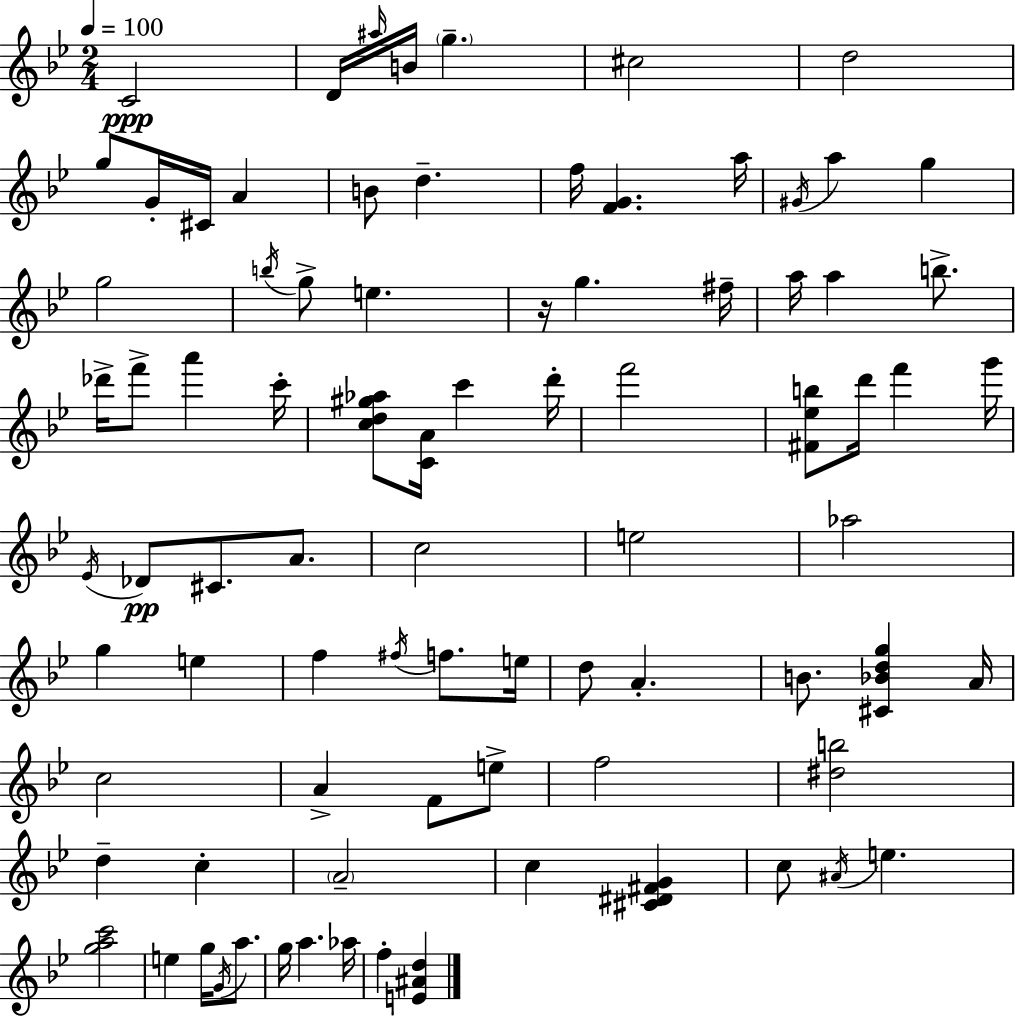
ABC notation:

X:1
T:
M:2/4
L:1/8
Q:1/4=100
K:Gm
!ppp!C4 | D/2 {^a/2} =B/2 !tenuto!g3 | ^c4 | d4 |
g .G/2 ^C/2 A2 | =B !tenuto!d3 | f/2 [FG]3 a/2 | {/^G/2} a2 =g2 |
g4 | {/=b/2} !accent!g =e3 | z/2 g3 !tenuto!^f/2 | a/2 a2 !accent!=b3/2 |
!accent!_d'/2 !accent!f' a'2 .c'/2 | [cd^g_a] [C=A]/2 c'2 .d'/2 | f'4 | [^Fe=b] d'/2 =f'2 g'/2 |
{/E/2} !pp!_D ^C3/2 A3/2 | c4 | =e4 | _a4 |
g2 =e2 | f2 {/^f/2} =f3/2 =e/2 | d .A3 | =B3/2 [^C_Bdg]2 A/2 |
c4 | !accent!A2 F !accent!=e | f4 | [^d=b]4 |
!tenuto!d2 .c2 | !tenuto!A4 | c2 [^C^D^FG]2 | c {/^A/2} =e3 |
[gac']4 | =e2 g/2 {/G/2} a3/2 | g/2 a3 _a/2 | .f2 [=E^Ad]2 |]